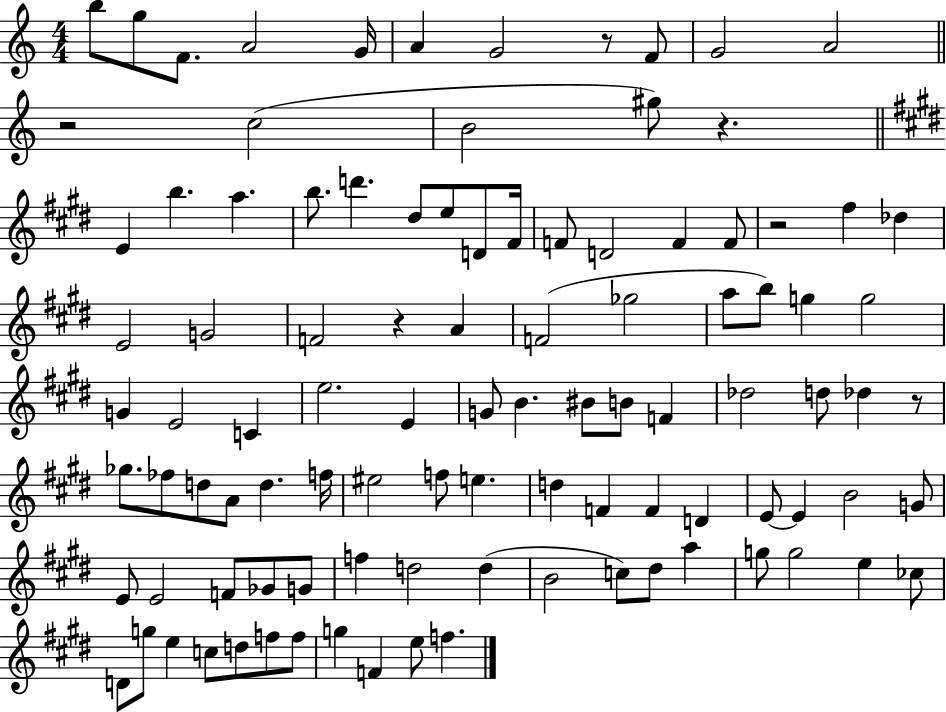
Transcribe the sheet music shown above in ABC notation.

X:1
T:
M:4/4
L:1/8
K:C
b g F3/2 A4 G/2 | A2 G4 z F | G4 A4 ||
K:C
z4 (c4 | B4 ^g) z3 ||
K:E
E2 b3 a3 | b3/2 =d'3 ^d e =D F/2 | =F =D4 =F2 =F | z4 f2 _d2 |
E4 =G4 | =F4 z2 A2 | (=F4 _g4 | a b) =g2 =g4 |
=G2 E4 =C2 | e6 E2 | =G B3 ^B =B =F2 | _d4 =d _d2 z |
_g3/2 _f =d A =d3 =f/2 | ^e4 =f =e3 | =d2 =F2 =F2 =D2 | E- E2 B4 =G |
E E4 =F _G =G | =f2 =d4 (=d2 | B4 =c) d a2 | =g =g4 e2 _c |
=D =g e2 =c =d =f =f | =g2 =F2 e =f3 |]